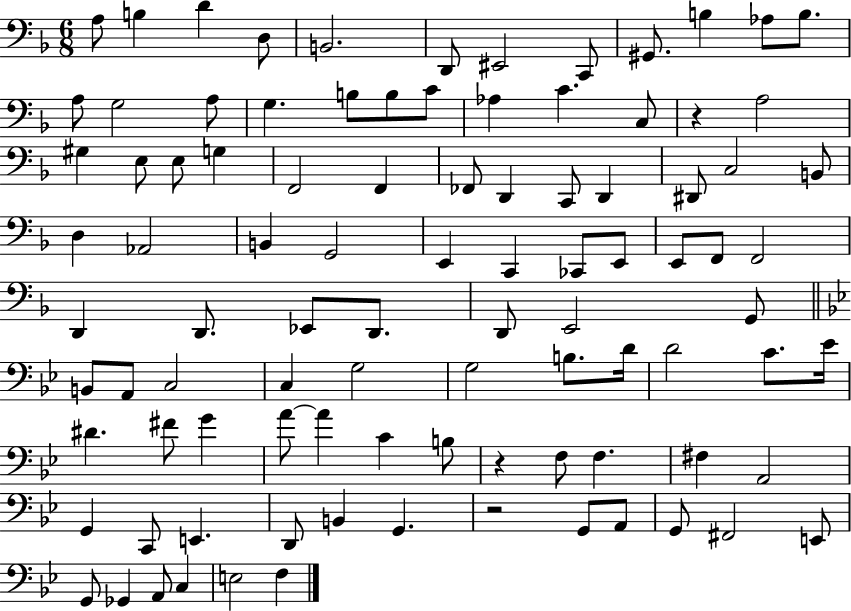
A3/e B3/q D4/q D3/e B2/h. D2/e E#2/h C2/e G#2/e. B3/q Ab3/e B3/e. A3/e G3/h A3/e G3/q. B3/e B3/e C4/e Ab3/q C4/q. C3/e R/q A3/h G#3/q E3/e E3/e G3/q F2/h F2/q Fb2/e D2/q C2/e D2/q D#2/e C3/h B2/e D3/q Ab2/h B2/q G2/h E2/q C2/q Cb2/e E2/e E2/e F2/e F2/h D2/q D2/e. Eb2/e D2/e. D2/e E2/h G2/e B2/e A2/e C3/h C3/q G3/h G3/h B3/e. D4/s D4/h C4/e. Eb4/s D#4/q. F#4/e G4/q A4/e A4/q C4/q B3/e R/q F3/e F3/q. F#3/q A2/h G2/q C2/e E2/q. D2/e B2/q G2/q. R/h G2/e A2/e G2/e F#2/h E2/e G2/e Gb2/q A2/e C3/q E3/h F3/q